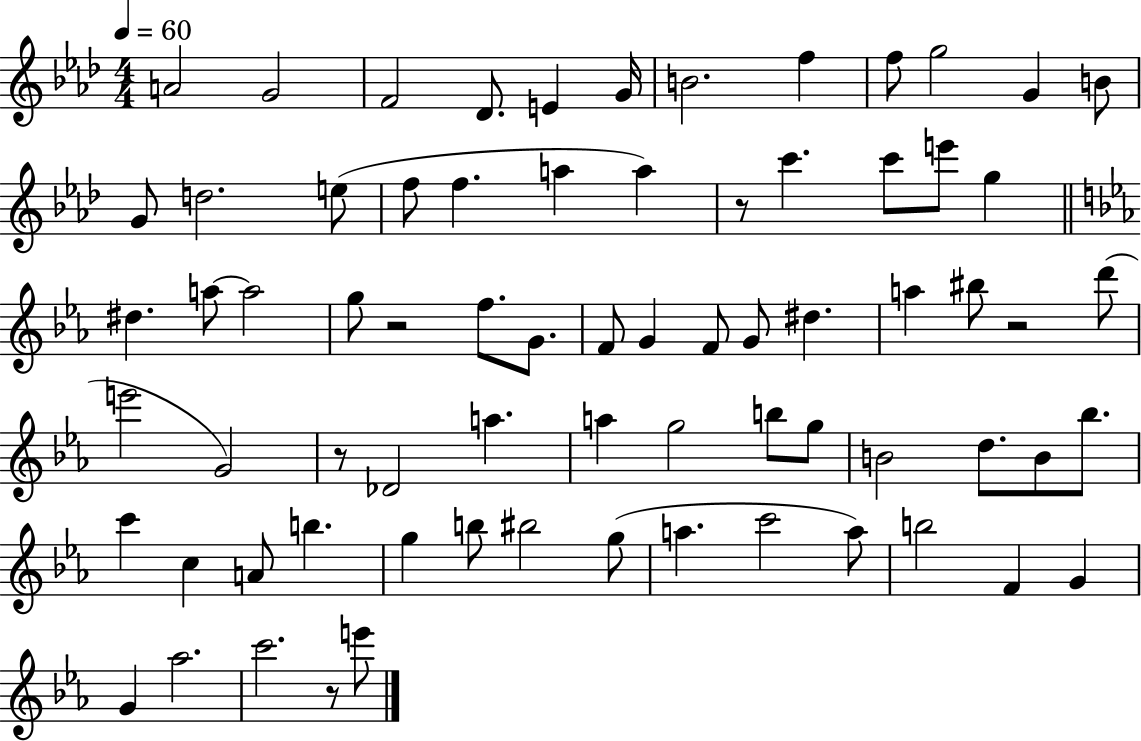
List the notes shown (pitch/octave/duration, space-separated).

A4/h G4/h F4/h Db4/e. E4/q G4/s B4/h. F5/q F5/e G5/h G4/q B4/e G4/e D5/h. E5/e F5/e F5/q. A5/q A5/q R/e C6/q. C6/e E6/e G5/q D#5/q. A5/e A5/h G5/e R/h F5/e. G4/e. F4/e G4/q F4/e G4/e D#5/q. A5/q B#5/e R/h D6/e E6/h G4/h R/e Db4/h A5/q. A5/q G5/h B5/e G5/e B4/h D5/e. B4/e Bb5/e. C6/q C5/q A4/e B5/q. G5/q B5/e B#5/h G5/e A5/q. C6/h A5/e B5/h F4/q G4/q G4/q Ab5/h. C6/h. R/e E6/e